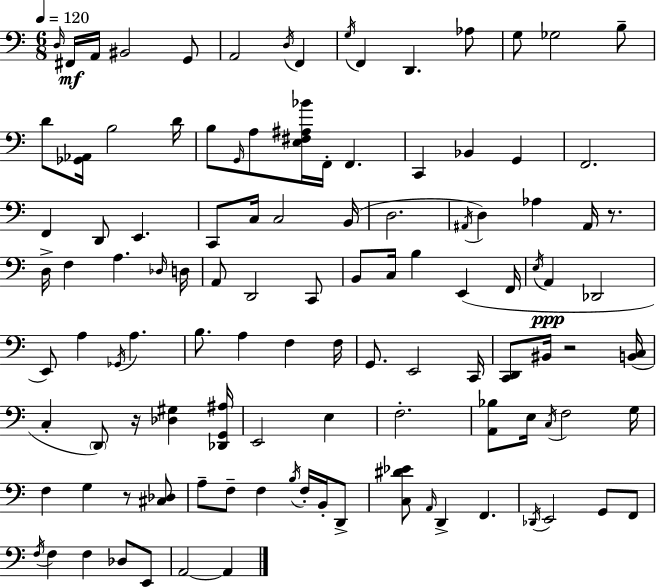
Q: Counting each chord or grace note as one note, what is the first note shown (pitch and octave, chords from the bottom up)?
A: D3